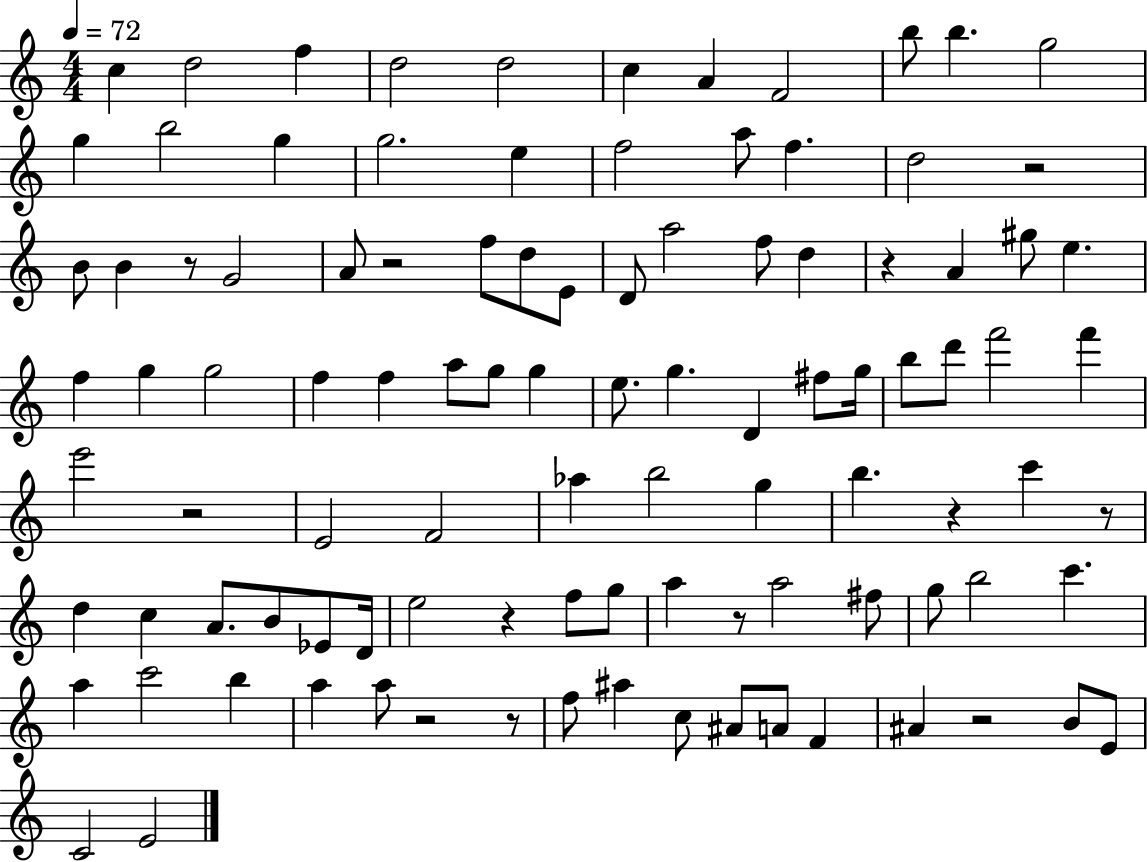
{
  \clef treble
  \numericTimeSignature
  \time 4/4
  \key c \major
  \tempo 4 = 72
  c''4 d''2 f''4 | d''2 d''2 | c''4 a'4 f'2 | b''8 b''4. g''2 | \break g''4 b''2 g''4 | g''2. e''4 | f''2 a''8 f''4. | d''2 r2 | \break b'8 b'4 r8 g'2 | a'8 r2 f''8 d''8 e'8 | d'8 a''2 f''8 d''4 | r4 a'4 gis''8 e''4. | \break f''4 g''4 g''2 | f''4 f''4 a''8 g''8 g''4 | e''8. g''4. d'4 fis''8 g''16 | b''8 d'''8 f'''2 f'''4 | \break e'''2 r2 | e'2 f'2 | aes''4 b''2 g''4 | b''4. r4 c'''4 r8 | \break d''4 c''4 a'8. b'8 ees'8 d'16 | e''2 r4 f''8 g''8 | a''4 r8 a''2 fis''8 | g''8 b''2 c'''4. | \break a''4 c'''2 b''4 | a''4 a''8 r2 r8 | f''8 ais''4 c''8 ais'8 a'8 f'4 | ais'4 r2 b'8 e'8 | \break c'2 e'2 | \bar "|."
}